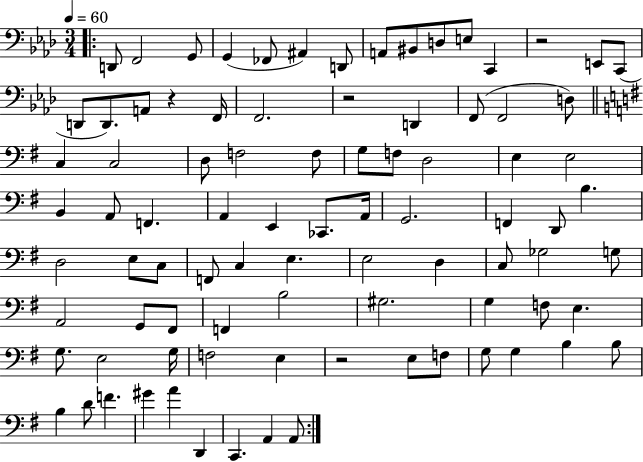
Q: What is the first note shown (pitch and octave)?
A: D2